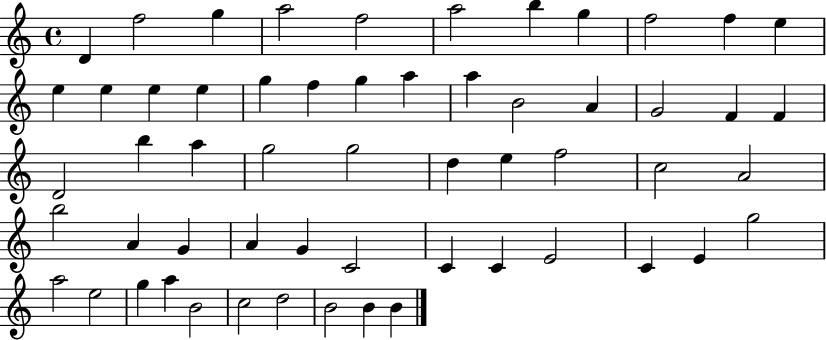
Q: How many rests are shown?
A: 0